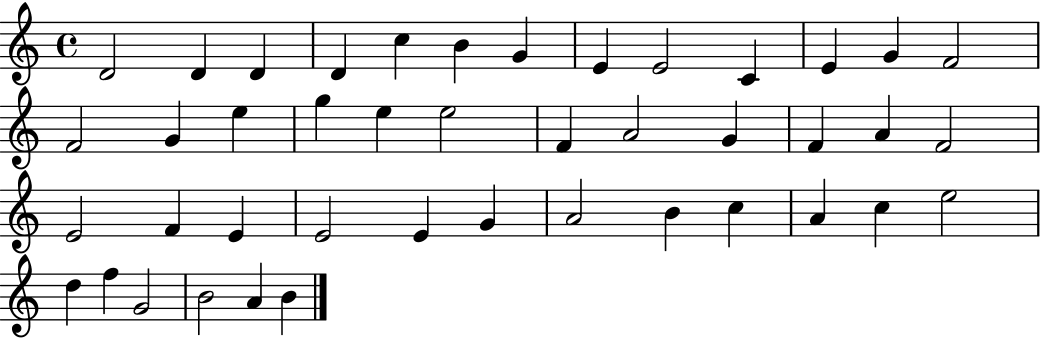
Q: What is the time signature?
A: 4/4